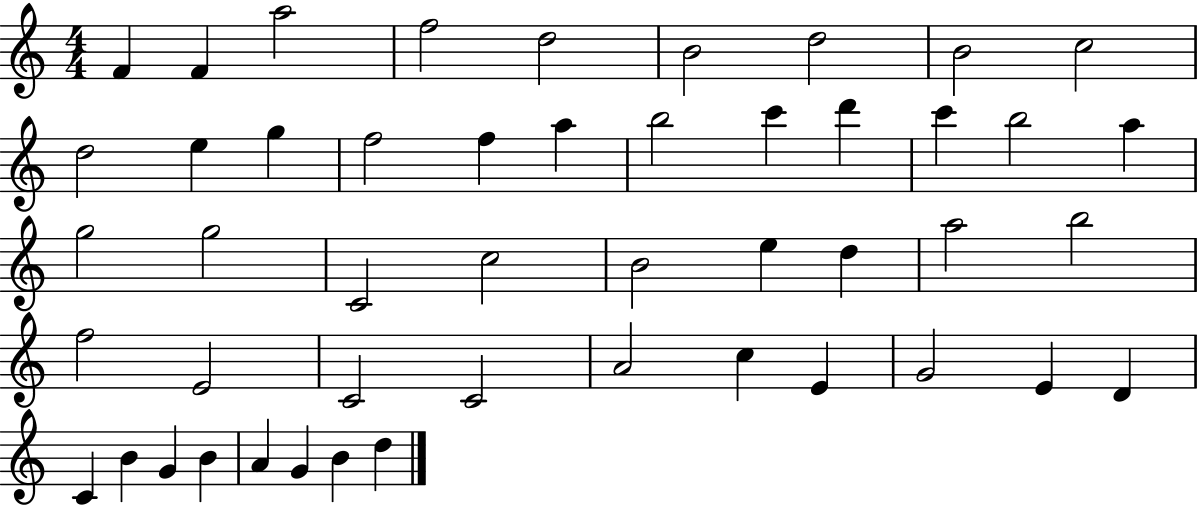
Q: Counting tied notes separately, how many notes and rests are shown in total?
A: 48